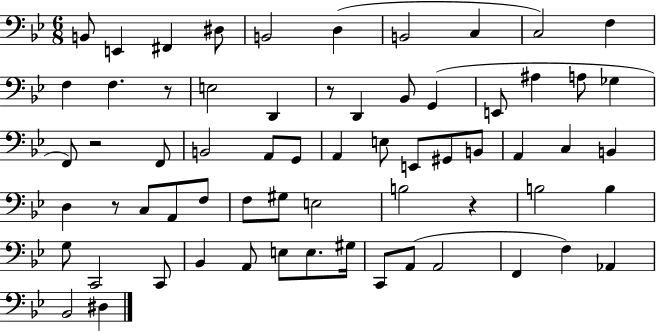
B2/e E2/q F#2/q D#3/e B2/h D3/q B2/h C3/q C3/h F3/q F3/q F3/q. R/e E3/h D2/q R/e D2/q Bb2/e G2/q E2/e A#3/q A3/e Gb3/q F2/e R/h F2/e B2/h A2/e G2/e A2/q E3/e E2/e G#2/e B2/e A2/q C3/q B2/q D3/q R/e C3/e A2/e F3/e F3/e G#3/e E3/h B3/h R/q B3/h B3/q G3/e C2/h C2/e Bb2/q A2/e E3/e E3/e. G#3/s C2/e A2/e A2/h F2/q F3/q Ab2/q Bb2/h D#3/q